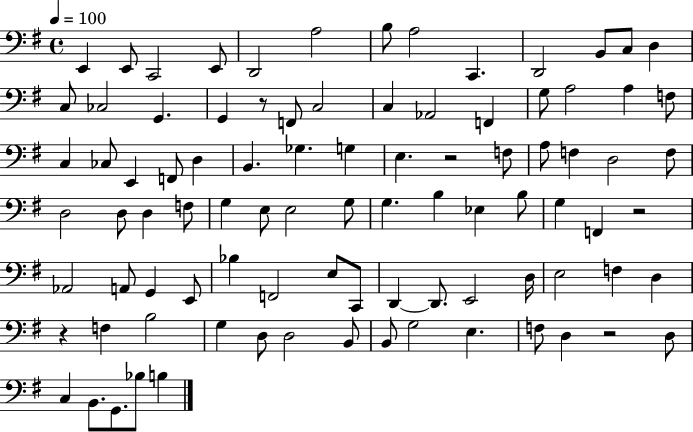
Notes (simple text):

E2/q E2/e C2/h E2/e D2/h A3/h B3/e A3/h C2/q. D2/h B2/e C3/e D3/q C3/e Cb3/h G2/q. G2/q R/e F2/e C3/h C3/q Ab2/h F2/q G3/e A3/h A3/q F3/e C3/q Cb3/e E2/q F2/e D3/q B2/q. Gb3/q. G3/q E3/q. R/h F3/e A3/e F3/q D3/h F3/e D3/h D3/e D3/q F3/e G3/q E3/e E3/h G3/e G3/q. B3/q Eb3/q B3/e G3/q F2/q R/h Ab2/h A2/e G2/q E2/e Bb3/q F2/h E3/e C2/e D2/q D2/e. E2/h D3/s E3/h F3/q D3/q R/q F3/q B3/h G3/q D3/e D3/h B2/e B2/e G3/h E3/q. F3/e D3/q R/h D3/e C3/q B2/e. G2/e. Bb3/e B3/q